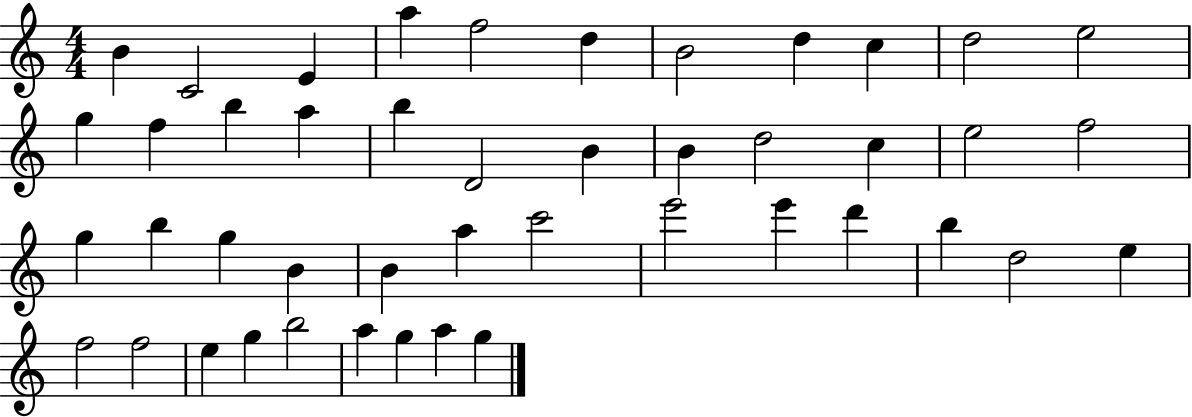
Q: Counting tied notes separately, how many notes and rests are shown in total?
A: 45